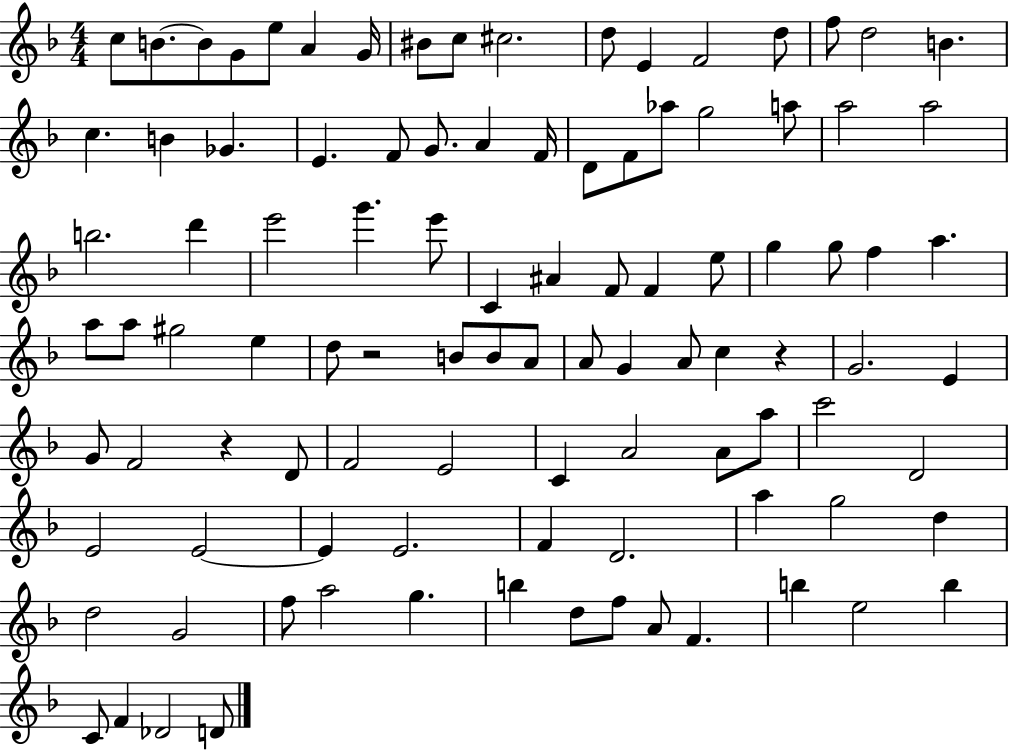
{
  \clef treble
  \numericTimeSignature
  \time 4/4
  \key f \major
  c''8 b'8.~ b'8 g'8 e''8 a'4 g'16 | bis'8 c''8 cis''2. | d''8 e'4 f'2 d''8 | f''8 d''2 b'4. | \break c''4. b'4 ges'4. | e'4. f'8 g'8. a'4 f'16 | d'8 f'8 aes''8 g''2 a''8 | a''2 a''2 | \break b''2. d'''4 | e'''2 g'''4. e'''8 | c'4 ais'4 f'8 f'4 e''8 | g''4 g''8 f''4 a''4. | \break a''8 a''8 gis''2 e''4 | d''8 r2 b'8 b'8 a'8 | a'8 g'4 a'8 c''4 r4 | g'2. e'4 | \break g'8 f'2 r4 d'8 | f'2 e'2 | c'4 a'2 a'8 a''8 | c'''2 d'2 | \break e'2 e'2~ | e'4 e'2. | f'4 d'2. | a''4 g''2 d''4 | \break d''2 g'2 | f''8 a''2 g''4. | b''4 d''8 f''8 a'8 f'4. | b''4 e''2 b''4 | \break c'8 f'4 des'2 d'8 | \bar "|."
}